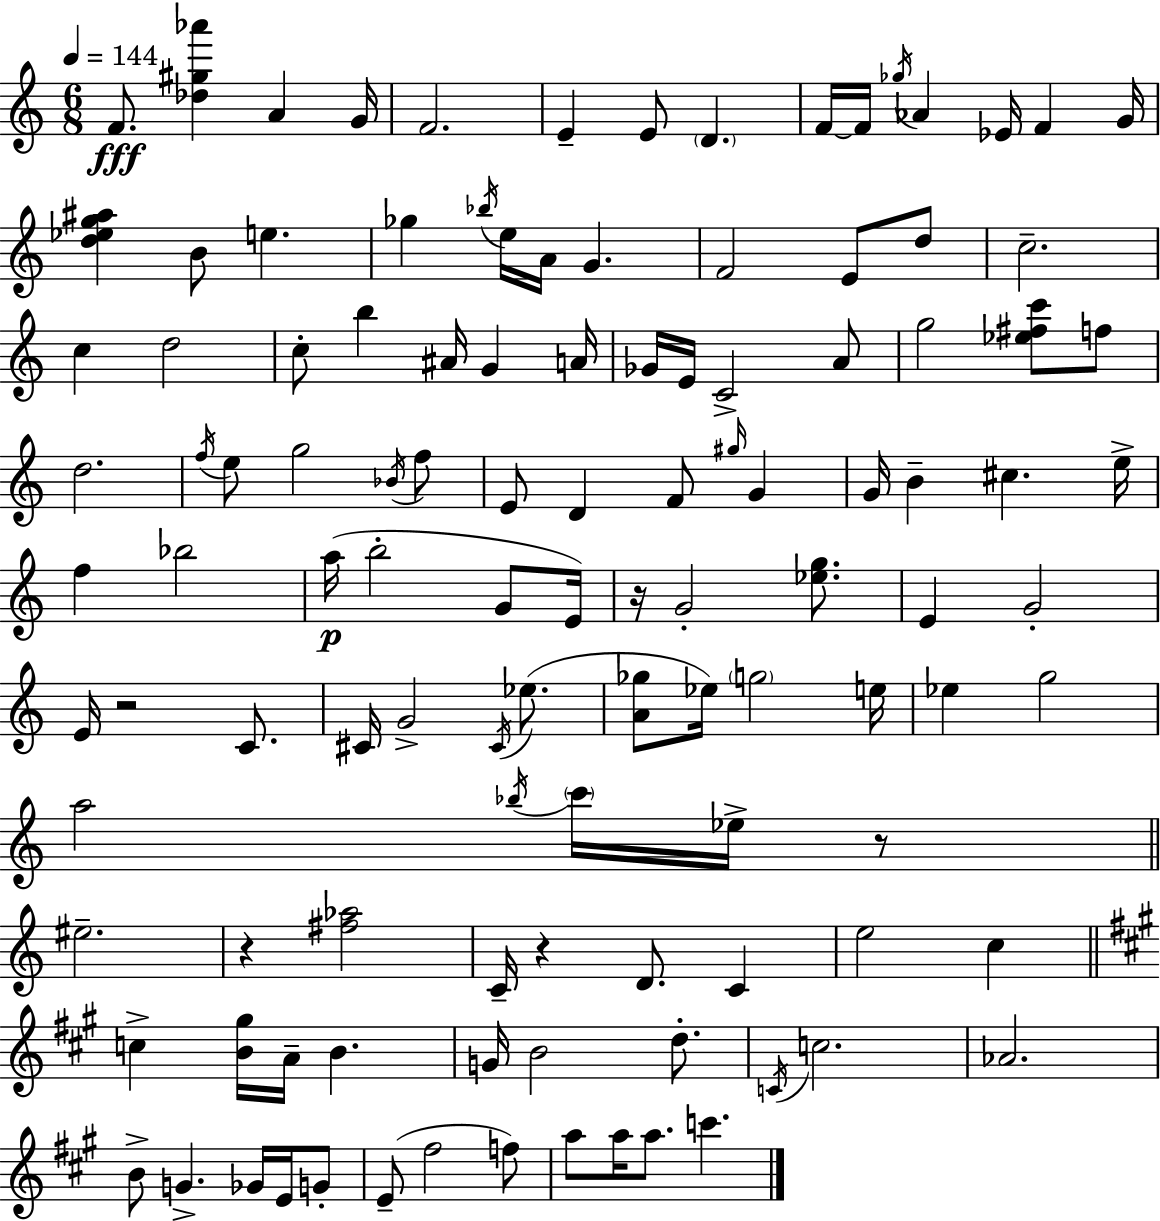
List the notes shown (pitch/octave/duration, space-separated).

F4/e. [Db5,G#5,Ab6]/q A4/q G4/s F4/h. E4/q E4/e D4/q. F4/s F4/s {Gb5/s} Ab4/q Eb4/s F4/q G4/s [D5,Eb5,G5,A#5]/q B4/e E5/q. Gb5/q {Bb5/s} E5/s A4/s G4/q. F4/h E4/e D5/e C5/h. C5/q D5/h C5/e B5/q A#4/s G4/q A4/s Gb4/s E4/s C4/h A4/e G5/h [Eb5,F#5,C6]/e F5/e D5/h. {F5/s} E5/e G5/h {Bb4/s} F5/e E4/e D4/q F4/e {G#5/s} G4/q G4/s B4/q C#5/q. E5/s F5/q Bb5/h A5/s B5/h G4/e E4/s R/s G4/h [Eb5,G5]/e. E4/q G4/h E4/s R/h C4/e. C#4/s G4/h {C#4/s} Eb5/e. [A4,Gb5]/e Eb5/s G5/h E5/s Eb5/q G5/h A5/h {Bb5/s} C6/s Eb5/s R/e E#5/h. R/q [F#5,Ab5]/h C4/s R/q D4/e. C4/q E5/h C5/q C5/q [B4,G#5]/s A4/s B4/q. G4/s B4/h D5/e. {C4/s} C5/h. Ab4/h. B4/e G4/q. Gb4/s E4/s G4/e E4/e F#5/h F5/e A5/e A5/s A5/e. C6/q.